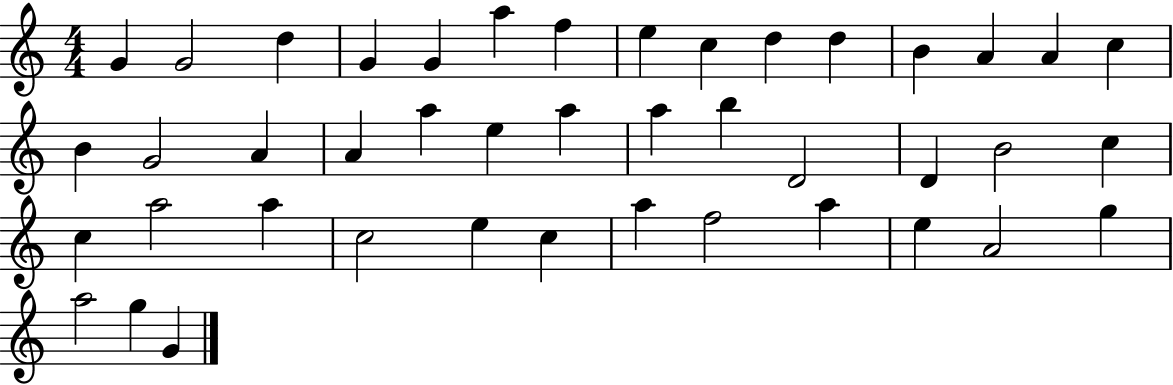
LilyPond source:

{
  \clef treble
  \numericTimeSignature
  \time 4/4
  \key c \major
  g'4 g'2 d''4 | g'4 g'4 a''4 f''4 | e''4 c''4 d''4 d''4 | b'4 a'4 a'4 c''4 | \break b'4 g'2 a'4 | a'4 a''4 e''4 a''4 | a''4 b''4 d'2 | d'4 b'2 c''4 | \break c''4 a''2 a''4 | c''2 e''4 c''4 | a''4 f''2 a''4 | e''4 a'2 g''4 | \break a''2 g''4 g'4 | \bar "|."
}